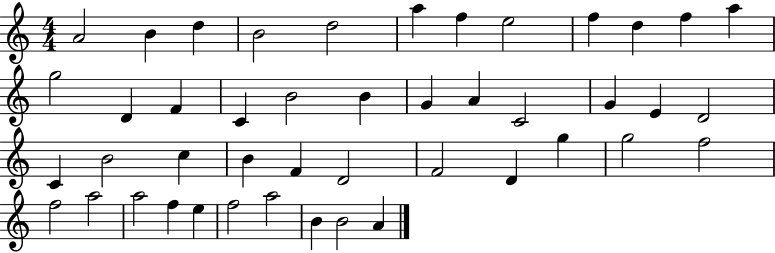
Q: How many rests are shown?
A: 0